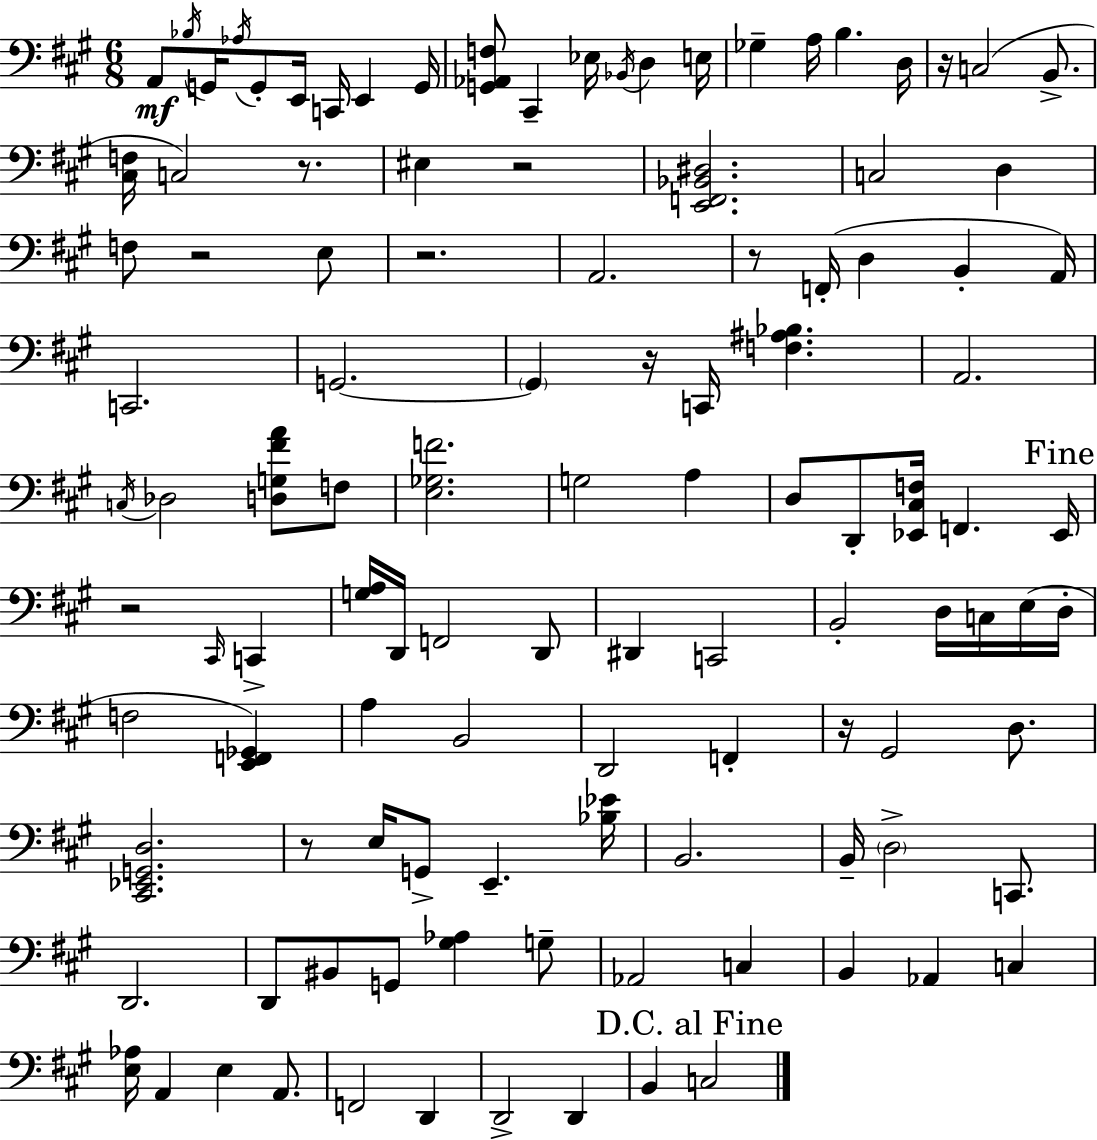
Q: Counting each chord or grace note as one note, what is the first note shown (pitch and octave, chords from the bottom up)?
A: A2